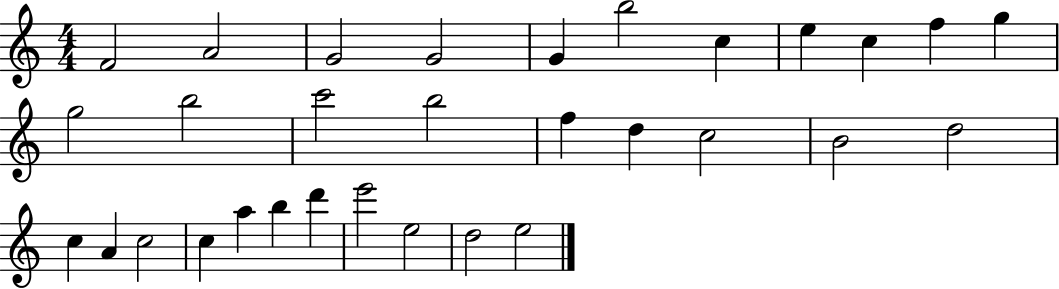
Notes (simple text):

F4/h A4/h G4/h G4/h G4/q B5/h C5/q E5/q C5/q F5/q G5/q G5/h B5/h C6/h B5/h F5/q D5/q C5/h B4/h D5/h C5/q A4/q C5/h C5/q A5/q B5/q D6/q E6/h E5/h D5/h E5/h